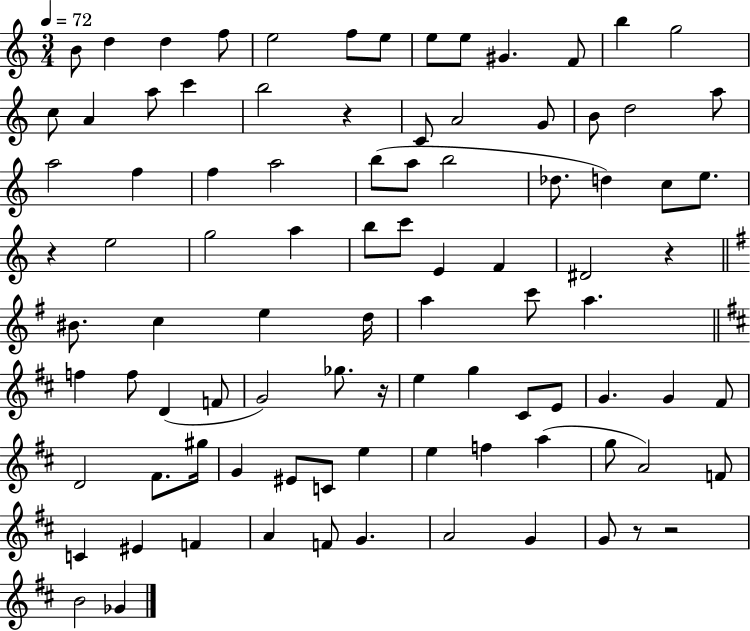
B4/e D5/q D5/q F5/e E5/h F5/e E5/e E5/e E5/e G#4/q. F4/e B5/q G5/h C5/e A4/q A5/e C6/q B5/h R/q C4/e A4/h G4/e B4/e D5/h A5/e A5/h F5/q F5/q A5/h B5/e A5/e B5/h Db5/e. D5/q C5/e E5/e. R/q E5/h G5/h A5/q B5/e C6/e E4/q F4/q D#4/h R/q B#4/e. C5/q E5/q D5/s A5/q C6/e A5/q. F5/q F5/e D4/q F4/e G4/h Gb5/e. R/s E5/q G5/q C#4/e E4/e G4/q. G4/q F#4/e D4/h F#4/e. G#5/s G4/q E#4/e C4/e E5/q E5/q F5/q A5/q G5/e A4/h F4/e C4/q E#4/q F4/q A4/q F4/e G4/q. A4/h G4/q G4/e R/e R/h B4/h Gb4/q